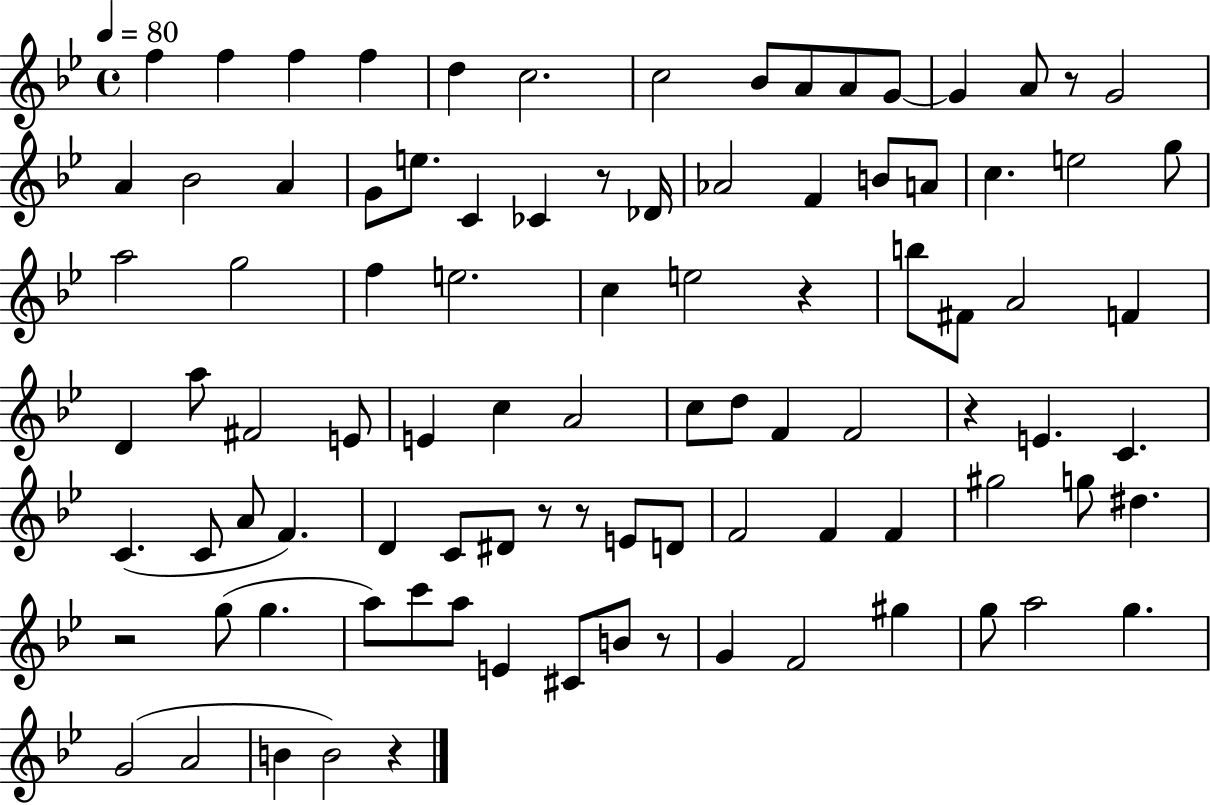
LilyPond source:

{
  \clef treble
  \time 4/4
  \defaultTimeSignature
  \key bes \major
  \tempo 4 = 80
  f''4 f''4 f''4 f''4 | d''4 c''2. | c''2 bes'8 a'8 a'8 g'8~ | g'4 a'8 r8 g'2 | \break a'4 bes'2 a'4 | g'8 e''8. c'4 ces'4 r8 des'16 | aes'2 f'4 b'8 a'8 | c''4. e''2 g''8 | \break a''2 g''2 | f''4 e''2. | c''4 e''2 r4 | b''8 fis'8 a'2 f'4 | \break d'4 a''8 fis'2 e'8 | e'4 c''4 a'2 | c''8 d''8 f'4 f'2 | r4 e'4. c'4. | \break c'4.( c'8 a'8 f'4.) | d'4 c'8 dis'8 r8 r8 e'8 d'8 | f'2 f'4 f'4 | gis''2 g''8 dis''4. | \break r2 g''8( g''4. | a''8) c'''8 a''8 e'4 cis'8 b'8 r8 | g'4 f'2 gis''4 | g''8 a''2 g''4. | \break g'2( a'2 | b'4 b'2) r4 | \bar "|."
}